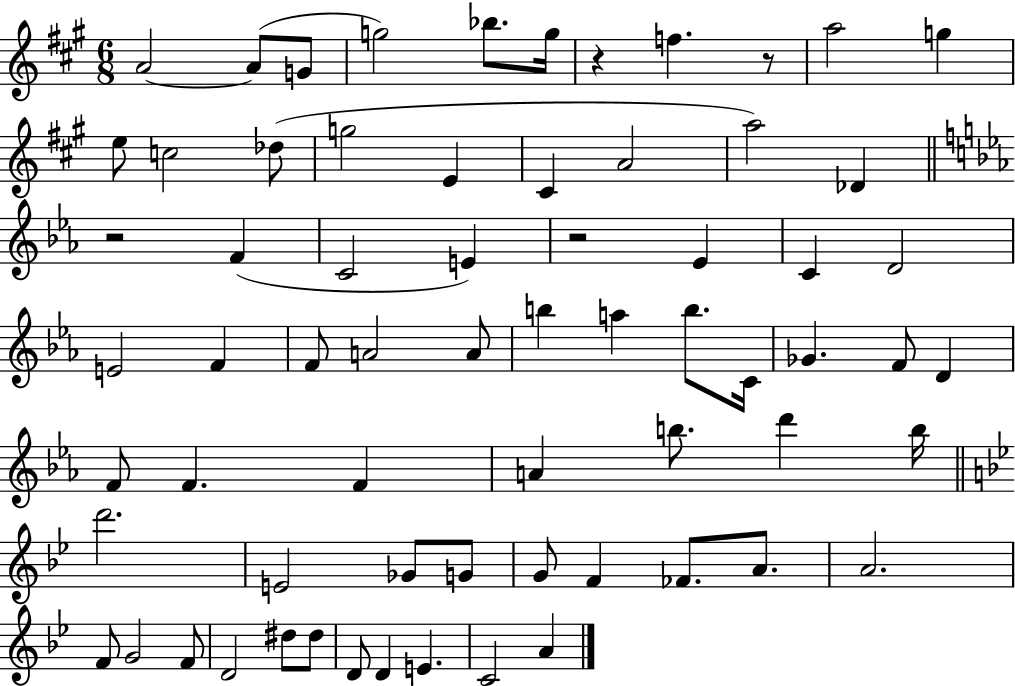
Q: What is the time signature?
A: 6/8